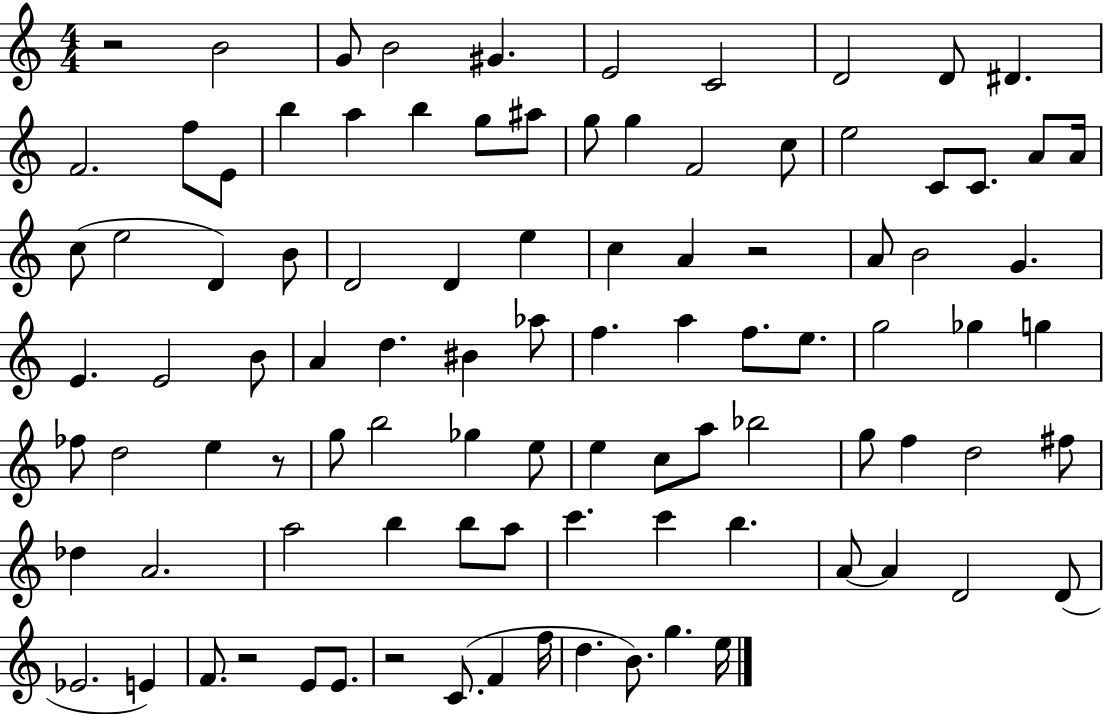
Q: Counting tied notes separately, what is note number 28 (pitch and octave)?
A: E5